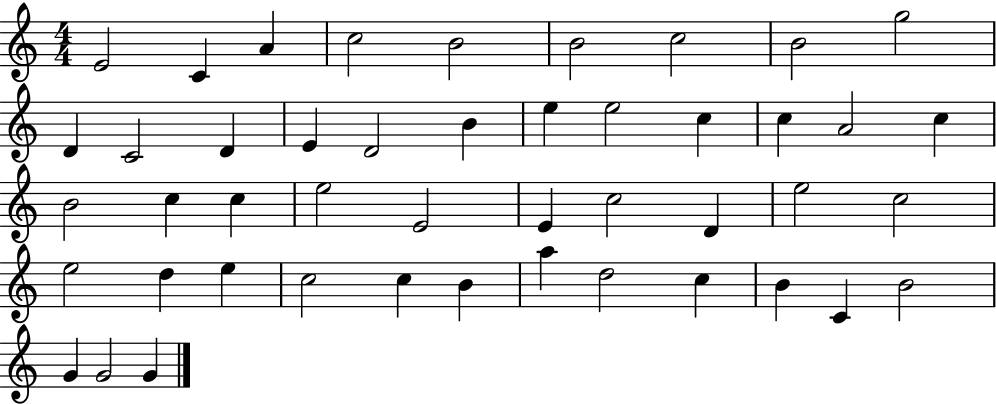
{
  \clef treble
  \numericTimeSignature
  \time 4/4
  \key c \major
  e'2 c'4 a'4 | c''2 b'2 | b'2 c''2 | b'2 g''2 | \break d'4 c'2 d'4 | e'4 d'2 b'4 | e''4 e''2 c''4 | c''4 a'2 c''4 | \break b'2 c''4 c''4 | e''2 e'2 | e'4 c''2 d'4 | e''2 c''2 | \break e''2 d''4 e''4 | c''2 c''4 b'4 | a''4 d''2 c''4 | b'4 c'4 b'2 | \break g'4 g'2 g'4 | \bar "|."
}